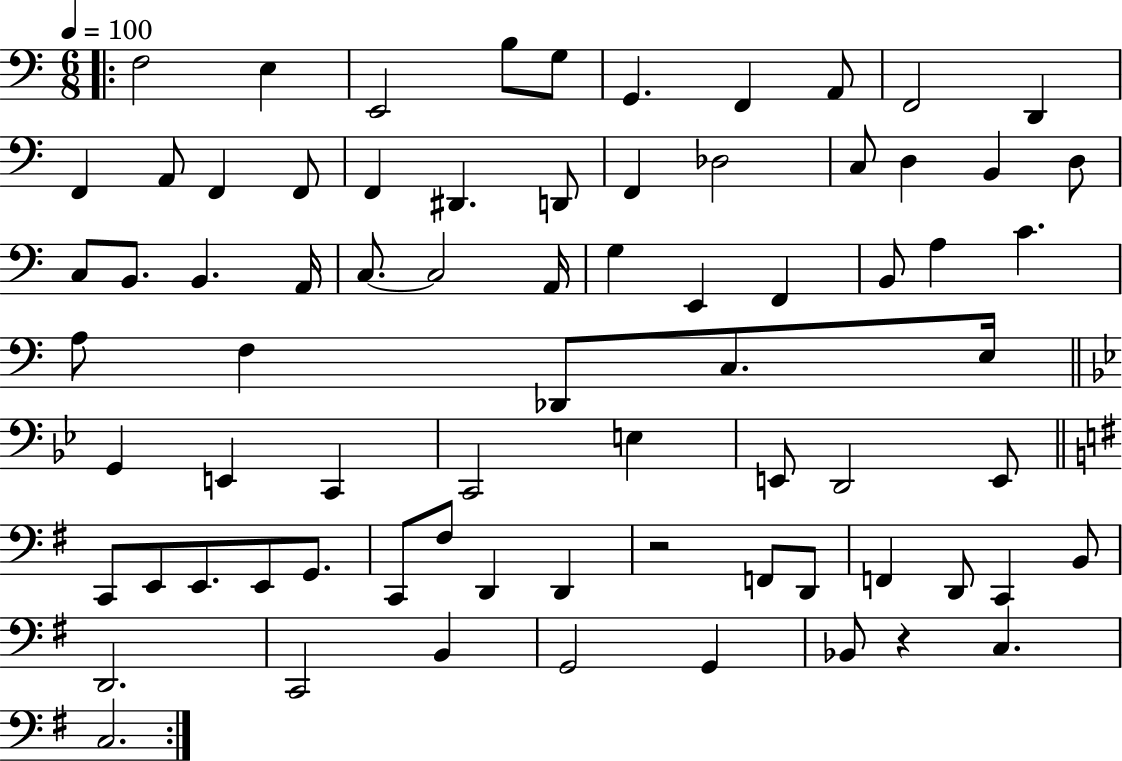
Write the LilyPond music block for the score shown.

{
  \clef bass
  \numericTimeSignature
  \time 6/8
  \key c \major
  \tempo 4 = 100
  \repeat volta 2 { \bar ".|:" f2 e4 | e,2 b8 g8 | g,4. f,4 a,8 | f,2 d,4 | \break f,4 a,8 f,4 f,8 | f,4 dis,4. d,8 | f,4 des2 | c8 d4 b,4 d8 | \break c8 b,8. b,4. a,16 | c8.~ c2 a,16 | g4 e,4 f,4 | b,8 a4 c'4. | \break a8 f4 des,8 c8. e16 | \bar "||" \break \key g \minor g,4 e,4 c,4 | c,2 e4 | e,8 d,2 e,8 | \bar "||" \break \key g \major c,8 e,8 e,8. e,8 g,8. | c,8 fis8 d,4 d,4 | r2 f,8 d,8 | f,4 d,8 c,4 b,8 | \break d,2. | c,2 b,4 | g,2 g,4 | bes,8 r4 c4. | \break c2. | }
}